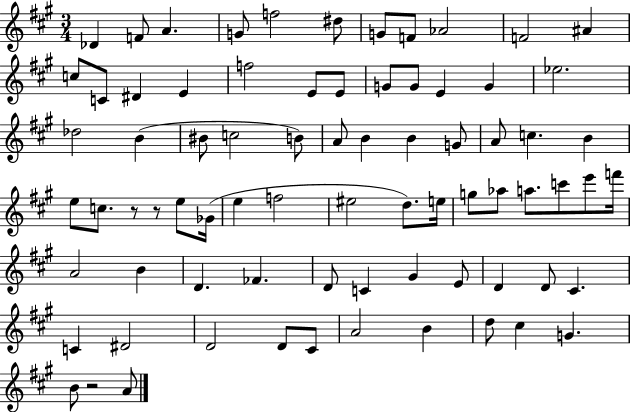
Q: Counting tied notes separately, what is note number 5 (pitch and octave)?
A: F5